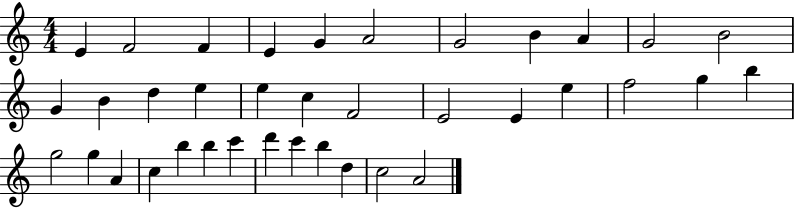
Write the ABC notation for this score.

X:1
T:
M:4/4
L:1/8
K:C
E2 F4 F2 | E2 G2 A4 | G4 B2 A2 | G4 B4 |
G2 B2 d2 e2 | e2 c2 F4 | E4 E2 e2 | f4 g2 b2 |
g4 g2 A2 | c2 b2 b2 c'2 | d'2 c'2 b2 d2 | c4 A4 |]